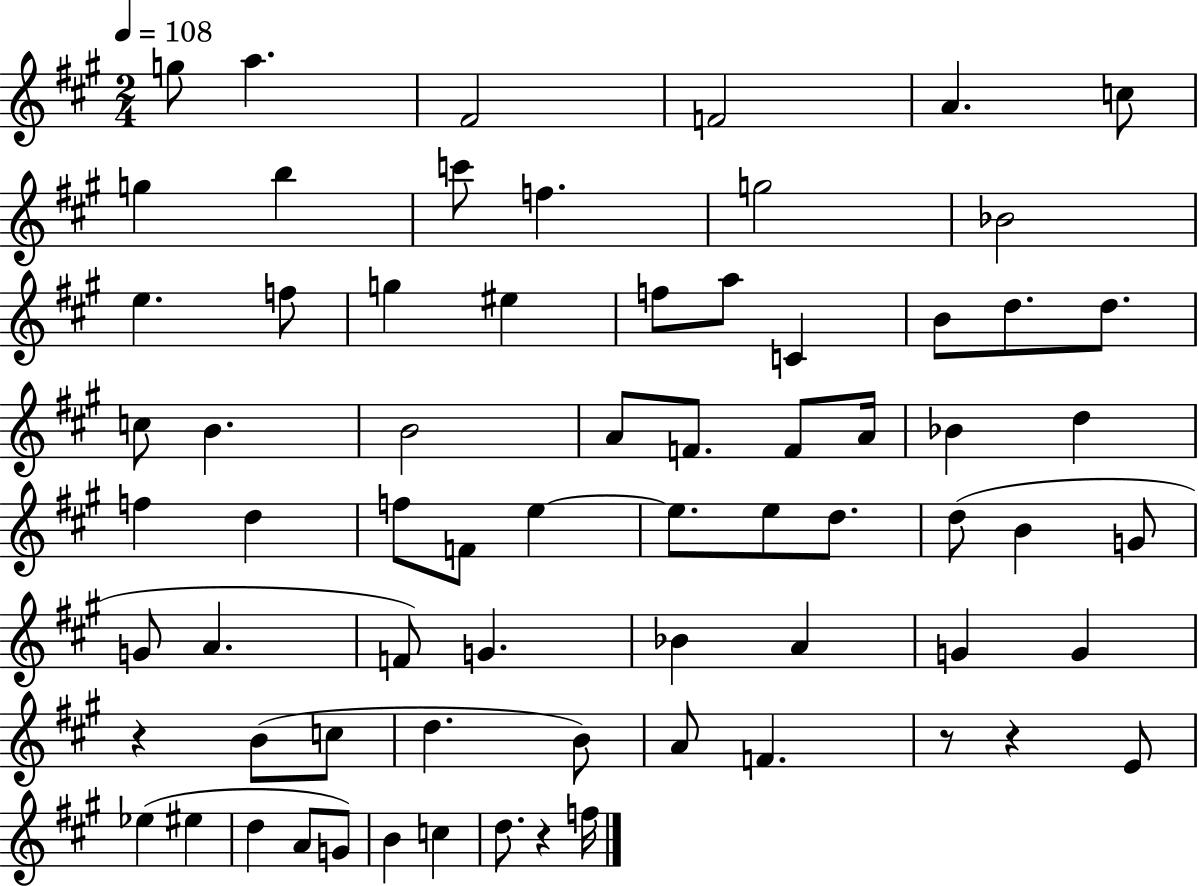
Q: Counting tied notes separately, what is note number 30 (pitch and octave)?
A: Bb4